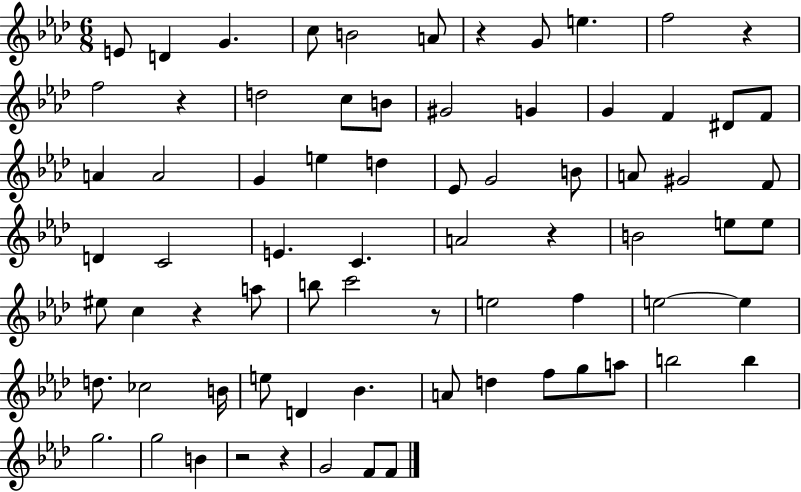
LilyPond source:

{
  \clef treble
  \numericTimeSignature
  \time 6/8
  \key aes \major
  e'8 d'4 g'4. | c''8 b'2 a'8 | r4 g'8 e''4. | f''2 r4 | \break f''2 r4 | d''2 c''8 b'8 | gis'2 g'4 | g'4 f'4 dis'8 f'8 | \break a'4 a'2 | g'4 e''4 d''4 | ees'8 g'2 b'8 | a'8 gis'2 f'8 | \break d'4 c'2 | e'4. c'4. | a'2 r4 | b'2 e''8 e''8 | \break eis''8 c''4 r4 a''8 | b''8 c'''2 r8 | e''2 f''4 | e''2~ e''4 | \break d''8. ces''2 b'16 | e''8 d'4 bes'4. | a'8 d''4 f''8 g''8 a''8 | b''2 b''4 | \break g''2. | g''2 b'4 | r2 r4 | g'2 f'8 f'8 | \break \bar "|."
}